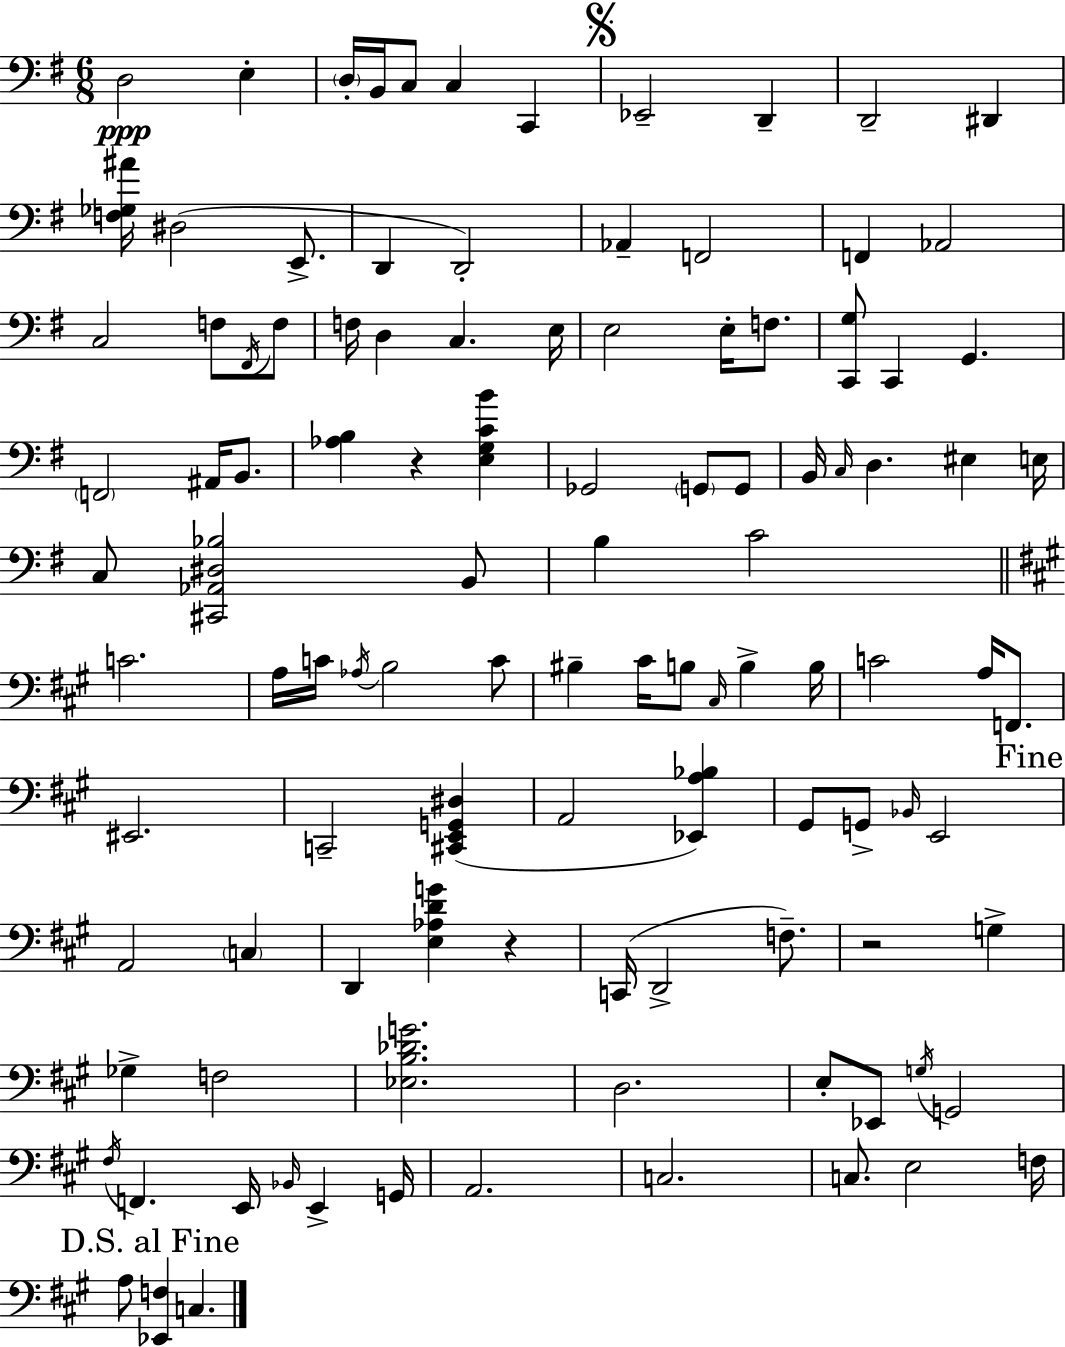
D3/h E3/q D3/s B2/s C3/e C3/q C2/q Eb2/h D2/q D2/h D#2/q [F3,Gb3,A#4]/s D#3/h E2/e. D2/q D2/h Ab2/q F2/h F2/q Ab2/h C3/h F3/e {F#2/s} F3/e F3/s D3/q C3/q. E3/s E3/h E3/s F3/e. [C2,G3]/e C2/q G2/q. F2/h A#2/s B2/e. [Ab3,B3]/q R/q [E3,G3,C4,B4]/q Gb2/h G2/e G2/e B2/s {C3/s} D3/q. E#3/q E3/s C3/e [C#2,Ab2,D#3,Bb3]/h B2/e B3/q C4/h C4/h. A3/s C4/s {Ab3/s} B3/h C4/e B#3/q C#4/s B3/e {C#3/s} B3/q B3/s C4/h A3/s F2/e. E#2/h. C2/h [C#2,E2,G2,D#3]/q A2/h [Eb2,A3,Bb3]/q G#2/e G2/e {Bb2/s} E2/h A2/h C3/q D2/q [E3,Ab3,D4,G4]/q R/q C2/s D2/h F3/e. R/h G3/q Gb3/q F3/h [Eb3,B3,Db4,G4]/h. D3/h. E3/e Eb2/e {G3/s} G2/h {F#3/s} F2/q. E2/s {Bb2/s} E2/q G2/s A2/h. C3/h. C3/e. E3/h F3/s A3/e [Eb2,F3]/q C3/q.